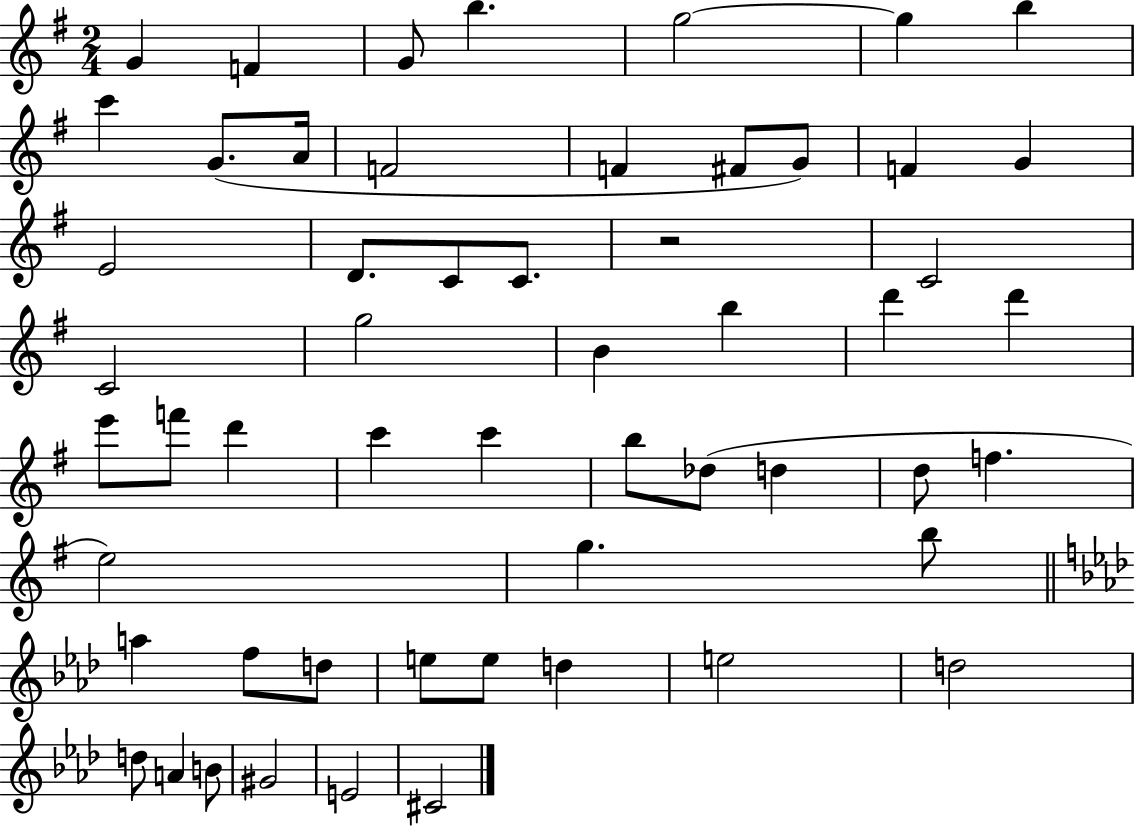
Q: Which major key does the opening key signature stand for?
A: G major